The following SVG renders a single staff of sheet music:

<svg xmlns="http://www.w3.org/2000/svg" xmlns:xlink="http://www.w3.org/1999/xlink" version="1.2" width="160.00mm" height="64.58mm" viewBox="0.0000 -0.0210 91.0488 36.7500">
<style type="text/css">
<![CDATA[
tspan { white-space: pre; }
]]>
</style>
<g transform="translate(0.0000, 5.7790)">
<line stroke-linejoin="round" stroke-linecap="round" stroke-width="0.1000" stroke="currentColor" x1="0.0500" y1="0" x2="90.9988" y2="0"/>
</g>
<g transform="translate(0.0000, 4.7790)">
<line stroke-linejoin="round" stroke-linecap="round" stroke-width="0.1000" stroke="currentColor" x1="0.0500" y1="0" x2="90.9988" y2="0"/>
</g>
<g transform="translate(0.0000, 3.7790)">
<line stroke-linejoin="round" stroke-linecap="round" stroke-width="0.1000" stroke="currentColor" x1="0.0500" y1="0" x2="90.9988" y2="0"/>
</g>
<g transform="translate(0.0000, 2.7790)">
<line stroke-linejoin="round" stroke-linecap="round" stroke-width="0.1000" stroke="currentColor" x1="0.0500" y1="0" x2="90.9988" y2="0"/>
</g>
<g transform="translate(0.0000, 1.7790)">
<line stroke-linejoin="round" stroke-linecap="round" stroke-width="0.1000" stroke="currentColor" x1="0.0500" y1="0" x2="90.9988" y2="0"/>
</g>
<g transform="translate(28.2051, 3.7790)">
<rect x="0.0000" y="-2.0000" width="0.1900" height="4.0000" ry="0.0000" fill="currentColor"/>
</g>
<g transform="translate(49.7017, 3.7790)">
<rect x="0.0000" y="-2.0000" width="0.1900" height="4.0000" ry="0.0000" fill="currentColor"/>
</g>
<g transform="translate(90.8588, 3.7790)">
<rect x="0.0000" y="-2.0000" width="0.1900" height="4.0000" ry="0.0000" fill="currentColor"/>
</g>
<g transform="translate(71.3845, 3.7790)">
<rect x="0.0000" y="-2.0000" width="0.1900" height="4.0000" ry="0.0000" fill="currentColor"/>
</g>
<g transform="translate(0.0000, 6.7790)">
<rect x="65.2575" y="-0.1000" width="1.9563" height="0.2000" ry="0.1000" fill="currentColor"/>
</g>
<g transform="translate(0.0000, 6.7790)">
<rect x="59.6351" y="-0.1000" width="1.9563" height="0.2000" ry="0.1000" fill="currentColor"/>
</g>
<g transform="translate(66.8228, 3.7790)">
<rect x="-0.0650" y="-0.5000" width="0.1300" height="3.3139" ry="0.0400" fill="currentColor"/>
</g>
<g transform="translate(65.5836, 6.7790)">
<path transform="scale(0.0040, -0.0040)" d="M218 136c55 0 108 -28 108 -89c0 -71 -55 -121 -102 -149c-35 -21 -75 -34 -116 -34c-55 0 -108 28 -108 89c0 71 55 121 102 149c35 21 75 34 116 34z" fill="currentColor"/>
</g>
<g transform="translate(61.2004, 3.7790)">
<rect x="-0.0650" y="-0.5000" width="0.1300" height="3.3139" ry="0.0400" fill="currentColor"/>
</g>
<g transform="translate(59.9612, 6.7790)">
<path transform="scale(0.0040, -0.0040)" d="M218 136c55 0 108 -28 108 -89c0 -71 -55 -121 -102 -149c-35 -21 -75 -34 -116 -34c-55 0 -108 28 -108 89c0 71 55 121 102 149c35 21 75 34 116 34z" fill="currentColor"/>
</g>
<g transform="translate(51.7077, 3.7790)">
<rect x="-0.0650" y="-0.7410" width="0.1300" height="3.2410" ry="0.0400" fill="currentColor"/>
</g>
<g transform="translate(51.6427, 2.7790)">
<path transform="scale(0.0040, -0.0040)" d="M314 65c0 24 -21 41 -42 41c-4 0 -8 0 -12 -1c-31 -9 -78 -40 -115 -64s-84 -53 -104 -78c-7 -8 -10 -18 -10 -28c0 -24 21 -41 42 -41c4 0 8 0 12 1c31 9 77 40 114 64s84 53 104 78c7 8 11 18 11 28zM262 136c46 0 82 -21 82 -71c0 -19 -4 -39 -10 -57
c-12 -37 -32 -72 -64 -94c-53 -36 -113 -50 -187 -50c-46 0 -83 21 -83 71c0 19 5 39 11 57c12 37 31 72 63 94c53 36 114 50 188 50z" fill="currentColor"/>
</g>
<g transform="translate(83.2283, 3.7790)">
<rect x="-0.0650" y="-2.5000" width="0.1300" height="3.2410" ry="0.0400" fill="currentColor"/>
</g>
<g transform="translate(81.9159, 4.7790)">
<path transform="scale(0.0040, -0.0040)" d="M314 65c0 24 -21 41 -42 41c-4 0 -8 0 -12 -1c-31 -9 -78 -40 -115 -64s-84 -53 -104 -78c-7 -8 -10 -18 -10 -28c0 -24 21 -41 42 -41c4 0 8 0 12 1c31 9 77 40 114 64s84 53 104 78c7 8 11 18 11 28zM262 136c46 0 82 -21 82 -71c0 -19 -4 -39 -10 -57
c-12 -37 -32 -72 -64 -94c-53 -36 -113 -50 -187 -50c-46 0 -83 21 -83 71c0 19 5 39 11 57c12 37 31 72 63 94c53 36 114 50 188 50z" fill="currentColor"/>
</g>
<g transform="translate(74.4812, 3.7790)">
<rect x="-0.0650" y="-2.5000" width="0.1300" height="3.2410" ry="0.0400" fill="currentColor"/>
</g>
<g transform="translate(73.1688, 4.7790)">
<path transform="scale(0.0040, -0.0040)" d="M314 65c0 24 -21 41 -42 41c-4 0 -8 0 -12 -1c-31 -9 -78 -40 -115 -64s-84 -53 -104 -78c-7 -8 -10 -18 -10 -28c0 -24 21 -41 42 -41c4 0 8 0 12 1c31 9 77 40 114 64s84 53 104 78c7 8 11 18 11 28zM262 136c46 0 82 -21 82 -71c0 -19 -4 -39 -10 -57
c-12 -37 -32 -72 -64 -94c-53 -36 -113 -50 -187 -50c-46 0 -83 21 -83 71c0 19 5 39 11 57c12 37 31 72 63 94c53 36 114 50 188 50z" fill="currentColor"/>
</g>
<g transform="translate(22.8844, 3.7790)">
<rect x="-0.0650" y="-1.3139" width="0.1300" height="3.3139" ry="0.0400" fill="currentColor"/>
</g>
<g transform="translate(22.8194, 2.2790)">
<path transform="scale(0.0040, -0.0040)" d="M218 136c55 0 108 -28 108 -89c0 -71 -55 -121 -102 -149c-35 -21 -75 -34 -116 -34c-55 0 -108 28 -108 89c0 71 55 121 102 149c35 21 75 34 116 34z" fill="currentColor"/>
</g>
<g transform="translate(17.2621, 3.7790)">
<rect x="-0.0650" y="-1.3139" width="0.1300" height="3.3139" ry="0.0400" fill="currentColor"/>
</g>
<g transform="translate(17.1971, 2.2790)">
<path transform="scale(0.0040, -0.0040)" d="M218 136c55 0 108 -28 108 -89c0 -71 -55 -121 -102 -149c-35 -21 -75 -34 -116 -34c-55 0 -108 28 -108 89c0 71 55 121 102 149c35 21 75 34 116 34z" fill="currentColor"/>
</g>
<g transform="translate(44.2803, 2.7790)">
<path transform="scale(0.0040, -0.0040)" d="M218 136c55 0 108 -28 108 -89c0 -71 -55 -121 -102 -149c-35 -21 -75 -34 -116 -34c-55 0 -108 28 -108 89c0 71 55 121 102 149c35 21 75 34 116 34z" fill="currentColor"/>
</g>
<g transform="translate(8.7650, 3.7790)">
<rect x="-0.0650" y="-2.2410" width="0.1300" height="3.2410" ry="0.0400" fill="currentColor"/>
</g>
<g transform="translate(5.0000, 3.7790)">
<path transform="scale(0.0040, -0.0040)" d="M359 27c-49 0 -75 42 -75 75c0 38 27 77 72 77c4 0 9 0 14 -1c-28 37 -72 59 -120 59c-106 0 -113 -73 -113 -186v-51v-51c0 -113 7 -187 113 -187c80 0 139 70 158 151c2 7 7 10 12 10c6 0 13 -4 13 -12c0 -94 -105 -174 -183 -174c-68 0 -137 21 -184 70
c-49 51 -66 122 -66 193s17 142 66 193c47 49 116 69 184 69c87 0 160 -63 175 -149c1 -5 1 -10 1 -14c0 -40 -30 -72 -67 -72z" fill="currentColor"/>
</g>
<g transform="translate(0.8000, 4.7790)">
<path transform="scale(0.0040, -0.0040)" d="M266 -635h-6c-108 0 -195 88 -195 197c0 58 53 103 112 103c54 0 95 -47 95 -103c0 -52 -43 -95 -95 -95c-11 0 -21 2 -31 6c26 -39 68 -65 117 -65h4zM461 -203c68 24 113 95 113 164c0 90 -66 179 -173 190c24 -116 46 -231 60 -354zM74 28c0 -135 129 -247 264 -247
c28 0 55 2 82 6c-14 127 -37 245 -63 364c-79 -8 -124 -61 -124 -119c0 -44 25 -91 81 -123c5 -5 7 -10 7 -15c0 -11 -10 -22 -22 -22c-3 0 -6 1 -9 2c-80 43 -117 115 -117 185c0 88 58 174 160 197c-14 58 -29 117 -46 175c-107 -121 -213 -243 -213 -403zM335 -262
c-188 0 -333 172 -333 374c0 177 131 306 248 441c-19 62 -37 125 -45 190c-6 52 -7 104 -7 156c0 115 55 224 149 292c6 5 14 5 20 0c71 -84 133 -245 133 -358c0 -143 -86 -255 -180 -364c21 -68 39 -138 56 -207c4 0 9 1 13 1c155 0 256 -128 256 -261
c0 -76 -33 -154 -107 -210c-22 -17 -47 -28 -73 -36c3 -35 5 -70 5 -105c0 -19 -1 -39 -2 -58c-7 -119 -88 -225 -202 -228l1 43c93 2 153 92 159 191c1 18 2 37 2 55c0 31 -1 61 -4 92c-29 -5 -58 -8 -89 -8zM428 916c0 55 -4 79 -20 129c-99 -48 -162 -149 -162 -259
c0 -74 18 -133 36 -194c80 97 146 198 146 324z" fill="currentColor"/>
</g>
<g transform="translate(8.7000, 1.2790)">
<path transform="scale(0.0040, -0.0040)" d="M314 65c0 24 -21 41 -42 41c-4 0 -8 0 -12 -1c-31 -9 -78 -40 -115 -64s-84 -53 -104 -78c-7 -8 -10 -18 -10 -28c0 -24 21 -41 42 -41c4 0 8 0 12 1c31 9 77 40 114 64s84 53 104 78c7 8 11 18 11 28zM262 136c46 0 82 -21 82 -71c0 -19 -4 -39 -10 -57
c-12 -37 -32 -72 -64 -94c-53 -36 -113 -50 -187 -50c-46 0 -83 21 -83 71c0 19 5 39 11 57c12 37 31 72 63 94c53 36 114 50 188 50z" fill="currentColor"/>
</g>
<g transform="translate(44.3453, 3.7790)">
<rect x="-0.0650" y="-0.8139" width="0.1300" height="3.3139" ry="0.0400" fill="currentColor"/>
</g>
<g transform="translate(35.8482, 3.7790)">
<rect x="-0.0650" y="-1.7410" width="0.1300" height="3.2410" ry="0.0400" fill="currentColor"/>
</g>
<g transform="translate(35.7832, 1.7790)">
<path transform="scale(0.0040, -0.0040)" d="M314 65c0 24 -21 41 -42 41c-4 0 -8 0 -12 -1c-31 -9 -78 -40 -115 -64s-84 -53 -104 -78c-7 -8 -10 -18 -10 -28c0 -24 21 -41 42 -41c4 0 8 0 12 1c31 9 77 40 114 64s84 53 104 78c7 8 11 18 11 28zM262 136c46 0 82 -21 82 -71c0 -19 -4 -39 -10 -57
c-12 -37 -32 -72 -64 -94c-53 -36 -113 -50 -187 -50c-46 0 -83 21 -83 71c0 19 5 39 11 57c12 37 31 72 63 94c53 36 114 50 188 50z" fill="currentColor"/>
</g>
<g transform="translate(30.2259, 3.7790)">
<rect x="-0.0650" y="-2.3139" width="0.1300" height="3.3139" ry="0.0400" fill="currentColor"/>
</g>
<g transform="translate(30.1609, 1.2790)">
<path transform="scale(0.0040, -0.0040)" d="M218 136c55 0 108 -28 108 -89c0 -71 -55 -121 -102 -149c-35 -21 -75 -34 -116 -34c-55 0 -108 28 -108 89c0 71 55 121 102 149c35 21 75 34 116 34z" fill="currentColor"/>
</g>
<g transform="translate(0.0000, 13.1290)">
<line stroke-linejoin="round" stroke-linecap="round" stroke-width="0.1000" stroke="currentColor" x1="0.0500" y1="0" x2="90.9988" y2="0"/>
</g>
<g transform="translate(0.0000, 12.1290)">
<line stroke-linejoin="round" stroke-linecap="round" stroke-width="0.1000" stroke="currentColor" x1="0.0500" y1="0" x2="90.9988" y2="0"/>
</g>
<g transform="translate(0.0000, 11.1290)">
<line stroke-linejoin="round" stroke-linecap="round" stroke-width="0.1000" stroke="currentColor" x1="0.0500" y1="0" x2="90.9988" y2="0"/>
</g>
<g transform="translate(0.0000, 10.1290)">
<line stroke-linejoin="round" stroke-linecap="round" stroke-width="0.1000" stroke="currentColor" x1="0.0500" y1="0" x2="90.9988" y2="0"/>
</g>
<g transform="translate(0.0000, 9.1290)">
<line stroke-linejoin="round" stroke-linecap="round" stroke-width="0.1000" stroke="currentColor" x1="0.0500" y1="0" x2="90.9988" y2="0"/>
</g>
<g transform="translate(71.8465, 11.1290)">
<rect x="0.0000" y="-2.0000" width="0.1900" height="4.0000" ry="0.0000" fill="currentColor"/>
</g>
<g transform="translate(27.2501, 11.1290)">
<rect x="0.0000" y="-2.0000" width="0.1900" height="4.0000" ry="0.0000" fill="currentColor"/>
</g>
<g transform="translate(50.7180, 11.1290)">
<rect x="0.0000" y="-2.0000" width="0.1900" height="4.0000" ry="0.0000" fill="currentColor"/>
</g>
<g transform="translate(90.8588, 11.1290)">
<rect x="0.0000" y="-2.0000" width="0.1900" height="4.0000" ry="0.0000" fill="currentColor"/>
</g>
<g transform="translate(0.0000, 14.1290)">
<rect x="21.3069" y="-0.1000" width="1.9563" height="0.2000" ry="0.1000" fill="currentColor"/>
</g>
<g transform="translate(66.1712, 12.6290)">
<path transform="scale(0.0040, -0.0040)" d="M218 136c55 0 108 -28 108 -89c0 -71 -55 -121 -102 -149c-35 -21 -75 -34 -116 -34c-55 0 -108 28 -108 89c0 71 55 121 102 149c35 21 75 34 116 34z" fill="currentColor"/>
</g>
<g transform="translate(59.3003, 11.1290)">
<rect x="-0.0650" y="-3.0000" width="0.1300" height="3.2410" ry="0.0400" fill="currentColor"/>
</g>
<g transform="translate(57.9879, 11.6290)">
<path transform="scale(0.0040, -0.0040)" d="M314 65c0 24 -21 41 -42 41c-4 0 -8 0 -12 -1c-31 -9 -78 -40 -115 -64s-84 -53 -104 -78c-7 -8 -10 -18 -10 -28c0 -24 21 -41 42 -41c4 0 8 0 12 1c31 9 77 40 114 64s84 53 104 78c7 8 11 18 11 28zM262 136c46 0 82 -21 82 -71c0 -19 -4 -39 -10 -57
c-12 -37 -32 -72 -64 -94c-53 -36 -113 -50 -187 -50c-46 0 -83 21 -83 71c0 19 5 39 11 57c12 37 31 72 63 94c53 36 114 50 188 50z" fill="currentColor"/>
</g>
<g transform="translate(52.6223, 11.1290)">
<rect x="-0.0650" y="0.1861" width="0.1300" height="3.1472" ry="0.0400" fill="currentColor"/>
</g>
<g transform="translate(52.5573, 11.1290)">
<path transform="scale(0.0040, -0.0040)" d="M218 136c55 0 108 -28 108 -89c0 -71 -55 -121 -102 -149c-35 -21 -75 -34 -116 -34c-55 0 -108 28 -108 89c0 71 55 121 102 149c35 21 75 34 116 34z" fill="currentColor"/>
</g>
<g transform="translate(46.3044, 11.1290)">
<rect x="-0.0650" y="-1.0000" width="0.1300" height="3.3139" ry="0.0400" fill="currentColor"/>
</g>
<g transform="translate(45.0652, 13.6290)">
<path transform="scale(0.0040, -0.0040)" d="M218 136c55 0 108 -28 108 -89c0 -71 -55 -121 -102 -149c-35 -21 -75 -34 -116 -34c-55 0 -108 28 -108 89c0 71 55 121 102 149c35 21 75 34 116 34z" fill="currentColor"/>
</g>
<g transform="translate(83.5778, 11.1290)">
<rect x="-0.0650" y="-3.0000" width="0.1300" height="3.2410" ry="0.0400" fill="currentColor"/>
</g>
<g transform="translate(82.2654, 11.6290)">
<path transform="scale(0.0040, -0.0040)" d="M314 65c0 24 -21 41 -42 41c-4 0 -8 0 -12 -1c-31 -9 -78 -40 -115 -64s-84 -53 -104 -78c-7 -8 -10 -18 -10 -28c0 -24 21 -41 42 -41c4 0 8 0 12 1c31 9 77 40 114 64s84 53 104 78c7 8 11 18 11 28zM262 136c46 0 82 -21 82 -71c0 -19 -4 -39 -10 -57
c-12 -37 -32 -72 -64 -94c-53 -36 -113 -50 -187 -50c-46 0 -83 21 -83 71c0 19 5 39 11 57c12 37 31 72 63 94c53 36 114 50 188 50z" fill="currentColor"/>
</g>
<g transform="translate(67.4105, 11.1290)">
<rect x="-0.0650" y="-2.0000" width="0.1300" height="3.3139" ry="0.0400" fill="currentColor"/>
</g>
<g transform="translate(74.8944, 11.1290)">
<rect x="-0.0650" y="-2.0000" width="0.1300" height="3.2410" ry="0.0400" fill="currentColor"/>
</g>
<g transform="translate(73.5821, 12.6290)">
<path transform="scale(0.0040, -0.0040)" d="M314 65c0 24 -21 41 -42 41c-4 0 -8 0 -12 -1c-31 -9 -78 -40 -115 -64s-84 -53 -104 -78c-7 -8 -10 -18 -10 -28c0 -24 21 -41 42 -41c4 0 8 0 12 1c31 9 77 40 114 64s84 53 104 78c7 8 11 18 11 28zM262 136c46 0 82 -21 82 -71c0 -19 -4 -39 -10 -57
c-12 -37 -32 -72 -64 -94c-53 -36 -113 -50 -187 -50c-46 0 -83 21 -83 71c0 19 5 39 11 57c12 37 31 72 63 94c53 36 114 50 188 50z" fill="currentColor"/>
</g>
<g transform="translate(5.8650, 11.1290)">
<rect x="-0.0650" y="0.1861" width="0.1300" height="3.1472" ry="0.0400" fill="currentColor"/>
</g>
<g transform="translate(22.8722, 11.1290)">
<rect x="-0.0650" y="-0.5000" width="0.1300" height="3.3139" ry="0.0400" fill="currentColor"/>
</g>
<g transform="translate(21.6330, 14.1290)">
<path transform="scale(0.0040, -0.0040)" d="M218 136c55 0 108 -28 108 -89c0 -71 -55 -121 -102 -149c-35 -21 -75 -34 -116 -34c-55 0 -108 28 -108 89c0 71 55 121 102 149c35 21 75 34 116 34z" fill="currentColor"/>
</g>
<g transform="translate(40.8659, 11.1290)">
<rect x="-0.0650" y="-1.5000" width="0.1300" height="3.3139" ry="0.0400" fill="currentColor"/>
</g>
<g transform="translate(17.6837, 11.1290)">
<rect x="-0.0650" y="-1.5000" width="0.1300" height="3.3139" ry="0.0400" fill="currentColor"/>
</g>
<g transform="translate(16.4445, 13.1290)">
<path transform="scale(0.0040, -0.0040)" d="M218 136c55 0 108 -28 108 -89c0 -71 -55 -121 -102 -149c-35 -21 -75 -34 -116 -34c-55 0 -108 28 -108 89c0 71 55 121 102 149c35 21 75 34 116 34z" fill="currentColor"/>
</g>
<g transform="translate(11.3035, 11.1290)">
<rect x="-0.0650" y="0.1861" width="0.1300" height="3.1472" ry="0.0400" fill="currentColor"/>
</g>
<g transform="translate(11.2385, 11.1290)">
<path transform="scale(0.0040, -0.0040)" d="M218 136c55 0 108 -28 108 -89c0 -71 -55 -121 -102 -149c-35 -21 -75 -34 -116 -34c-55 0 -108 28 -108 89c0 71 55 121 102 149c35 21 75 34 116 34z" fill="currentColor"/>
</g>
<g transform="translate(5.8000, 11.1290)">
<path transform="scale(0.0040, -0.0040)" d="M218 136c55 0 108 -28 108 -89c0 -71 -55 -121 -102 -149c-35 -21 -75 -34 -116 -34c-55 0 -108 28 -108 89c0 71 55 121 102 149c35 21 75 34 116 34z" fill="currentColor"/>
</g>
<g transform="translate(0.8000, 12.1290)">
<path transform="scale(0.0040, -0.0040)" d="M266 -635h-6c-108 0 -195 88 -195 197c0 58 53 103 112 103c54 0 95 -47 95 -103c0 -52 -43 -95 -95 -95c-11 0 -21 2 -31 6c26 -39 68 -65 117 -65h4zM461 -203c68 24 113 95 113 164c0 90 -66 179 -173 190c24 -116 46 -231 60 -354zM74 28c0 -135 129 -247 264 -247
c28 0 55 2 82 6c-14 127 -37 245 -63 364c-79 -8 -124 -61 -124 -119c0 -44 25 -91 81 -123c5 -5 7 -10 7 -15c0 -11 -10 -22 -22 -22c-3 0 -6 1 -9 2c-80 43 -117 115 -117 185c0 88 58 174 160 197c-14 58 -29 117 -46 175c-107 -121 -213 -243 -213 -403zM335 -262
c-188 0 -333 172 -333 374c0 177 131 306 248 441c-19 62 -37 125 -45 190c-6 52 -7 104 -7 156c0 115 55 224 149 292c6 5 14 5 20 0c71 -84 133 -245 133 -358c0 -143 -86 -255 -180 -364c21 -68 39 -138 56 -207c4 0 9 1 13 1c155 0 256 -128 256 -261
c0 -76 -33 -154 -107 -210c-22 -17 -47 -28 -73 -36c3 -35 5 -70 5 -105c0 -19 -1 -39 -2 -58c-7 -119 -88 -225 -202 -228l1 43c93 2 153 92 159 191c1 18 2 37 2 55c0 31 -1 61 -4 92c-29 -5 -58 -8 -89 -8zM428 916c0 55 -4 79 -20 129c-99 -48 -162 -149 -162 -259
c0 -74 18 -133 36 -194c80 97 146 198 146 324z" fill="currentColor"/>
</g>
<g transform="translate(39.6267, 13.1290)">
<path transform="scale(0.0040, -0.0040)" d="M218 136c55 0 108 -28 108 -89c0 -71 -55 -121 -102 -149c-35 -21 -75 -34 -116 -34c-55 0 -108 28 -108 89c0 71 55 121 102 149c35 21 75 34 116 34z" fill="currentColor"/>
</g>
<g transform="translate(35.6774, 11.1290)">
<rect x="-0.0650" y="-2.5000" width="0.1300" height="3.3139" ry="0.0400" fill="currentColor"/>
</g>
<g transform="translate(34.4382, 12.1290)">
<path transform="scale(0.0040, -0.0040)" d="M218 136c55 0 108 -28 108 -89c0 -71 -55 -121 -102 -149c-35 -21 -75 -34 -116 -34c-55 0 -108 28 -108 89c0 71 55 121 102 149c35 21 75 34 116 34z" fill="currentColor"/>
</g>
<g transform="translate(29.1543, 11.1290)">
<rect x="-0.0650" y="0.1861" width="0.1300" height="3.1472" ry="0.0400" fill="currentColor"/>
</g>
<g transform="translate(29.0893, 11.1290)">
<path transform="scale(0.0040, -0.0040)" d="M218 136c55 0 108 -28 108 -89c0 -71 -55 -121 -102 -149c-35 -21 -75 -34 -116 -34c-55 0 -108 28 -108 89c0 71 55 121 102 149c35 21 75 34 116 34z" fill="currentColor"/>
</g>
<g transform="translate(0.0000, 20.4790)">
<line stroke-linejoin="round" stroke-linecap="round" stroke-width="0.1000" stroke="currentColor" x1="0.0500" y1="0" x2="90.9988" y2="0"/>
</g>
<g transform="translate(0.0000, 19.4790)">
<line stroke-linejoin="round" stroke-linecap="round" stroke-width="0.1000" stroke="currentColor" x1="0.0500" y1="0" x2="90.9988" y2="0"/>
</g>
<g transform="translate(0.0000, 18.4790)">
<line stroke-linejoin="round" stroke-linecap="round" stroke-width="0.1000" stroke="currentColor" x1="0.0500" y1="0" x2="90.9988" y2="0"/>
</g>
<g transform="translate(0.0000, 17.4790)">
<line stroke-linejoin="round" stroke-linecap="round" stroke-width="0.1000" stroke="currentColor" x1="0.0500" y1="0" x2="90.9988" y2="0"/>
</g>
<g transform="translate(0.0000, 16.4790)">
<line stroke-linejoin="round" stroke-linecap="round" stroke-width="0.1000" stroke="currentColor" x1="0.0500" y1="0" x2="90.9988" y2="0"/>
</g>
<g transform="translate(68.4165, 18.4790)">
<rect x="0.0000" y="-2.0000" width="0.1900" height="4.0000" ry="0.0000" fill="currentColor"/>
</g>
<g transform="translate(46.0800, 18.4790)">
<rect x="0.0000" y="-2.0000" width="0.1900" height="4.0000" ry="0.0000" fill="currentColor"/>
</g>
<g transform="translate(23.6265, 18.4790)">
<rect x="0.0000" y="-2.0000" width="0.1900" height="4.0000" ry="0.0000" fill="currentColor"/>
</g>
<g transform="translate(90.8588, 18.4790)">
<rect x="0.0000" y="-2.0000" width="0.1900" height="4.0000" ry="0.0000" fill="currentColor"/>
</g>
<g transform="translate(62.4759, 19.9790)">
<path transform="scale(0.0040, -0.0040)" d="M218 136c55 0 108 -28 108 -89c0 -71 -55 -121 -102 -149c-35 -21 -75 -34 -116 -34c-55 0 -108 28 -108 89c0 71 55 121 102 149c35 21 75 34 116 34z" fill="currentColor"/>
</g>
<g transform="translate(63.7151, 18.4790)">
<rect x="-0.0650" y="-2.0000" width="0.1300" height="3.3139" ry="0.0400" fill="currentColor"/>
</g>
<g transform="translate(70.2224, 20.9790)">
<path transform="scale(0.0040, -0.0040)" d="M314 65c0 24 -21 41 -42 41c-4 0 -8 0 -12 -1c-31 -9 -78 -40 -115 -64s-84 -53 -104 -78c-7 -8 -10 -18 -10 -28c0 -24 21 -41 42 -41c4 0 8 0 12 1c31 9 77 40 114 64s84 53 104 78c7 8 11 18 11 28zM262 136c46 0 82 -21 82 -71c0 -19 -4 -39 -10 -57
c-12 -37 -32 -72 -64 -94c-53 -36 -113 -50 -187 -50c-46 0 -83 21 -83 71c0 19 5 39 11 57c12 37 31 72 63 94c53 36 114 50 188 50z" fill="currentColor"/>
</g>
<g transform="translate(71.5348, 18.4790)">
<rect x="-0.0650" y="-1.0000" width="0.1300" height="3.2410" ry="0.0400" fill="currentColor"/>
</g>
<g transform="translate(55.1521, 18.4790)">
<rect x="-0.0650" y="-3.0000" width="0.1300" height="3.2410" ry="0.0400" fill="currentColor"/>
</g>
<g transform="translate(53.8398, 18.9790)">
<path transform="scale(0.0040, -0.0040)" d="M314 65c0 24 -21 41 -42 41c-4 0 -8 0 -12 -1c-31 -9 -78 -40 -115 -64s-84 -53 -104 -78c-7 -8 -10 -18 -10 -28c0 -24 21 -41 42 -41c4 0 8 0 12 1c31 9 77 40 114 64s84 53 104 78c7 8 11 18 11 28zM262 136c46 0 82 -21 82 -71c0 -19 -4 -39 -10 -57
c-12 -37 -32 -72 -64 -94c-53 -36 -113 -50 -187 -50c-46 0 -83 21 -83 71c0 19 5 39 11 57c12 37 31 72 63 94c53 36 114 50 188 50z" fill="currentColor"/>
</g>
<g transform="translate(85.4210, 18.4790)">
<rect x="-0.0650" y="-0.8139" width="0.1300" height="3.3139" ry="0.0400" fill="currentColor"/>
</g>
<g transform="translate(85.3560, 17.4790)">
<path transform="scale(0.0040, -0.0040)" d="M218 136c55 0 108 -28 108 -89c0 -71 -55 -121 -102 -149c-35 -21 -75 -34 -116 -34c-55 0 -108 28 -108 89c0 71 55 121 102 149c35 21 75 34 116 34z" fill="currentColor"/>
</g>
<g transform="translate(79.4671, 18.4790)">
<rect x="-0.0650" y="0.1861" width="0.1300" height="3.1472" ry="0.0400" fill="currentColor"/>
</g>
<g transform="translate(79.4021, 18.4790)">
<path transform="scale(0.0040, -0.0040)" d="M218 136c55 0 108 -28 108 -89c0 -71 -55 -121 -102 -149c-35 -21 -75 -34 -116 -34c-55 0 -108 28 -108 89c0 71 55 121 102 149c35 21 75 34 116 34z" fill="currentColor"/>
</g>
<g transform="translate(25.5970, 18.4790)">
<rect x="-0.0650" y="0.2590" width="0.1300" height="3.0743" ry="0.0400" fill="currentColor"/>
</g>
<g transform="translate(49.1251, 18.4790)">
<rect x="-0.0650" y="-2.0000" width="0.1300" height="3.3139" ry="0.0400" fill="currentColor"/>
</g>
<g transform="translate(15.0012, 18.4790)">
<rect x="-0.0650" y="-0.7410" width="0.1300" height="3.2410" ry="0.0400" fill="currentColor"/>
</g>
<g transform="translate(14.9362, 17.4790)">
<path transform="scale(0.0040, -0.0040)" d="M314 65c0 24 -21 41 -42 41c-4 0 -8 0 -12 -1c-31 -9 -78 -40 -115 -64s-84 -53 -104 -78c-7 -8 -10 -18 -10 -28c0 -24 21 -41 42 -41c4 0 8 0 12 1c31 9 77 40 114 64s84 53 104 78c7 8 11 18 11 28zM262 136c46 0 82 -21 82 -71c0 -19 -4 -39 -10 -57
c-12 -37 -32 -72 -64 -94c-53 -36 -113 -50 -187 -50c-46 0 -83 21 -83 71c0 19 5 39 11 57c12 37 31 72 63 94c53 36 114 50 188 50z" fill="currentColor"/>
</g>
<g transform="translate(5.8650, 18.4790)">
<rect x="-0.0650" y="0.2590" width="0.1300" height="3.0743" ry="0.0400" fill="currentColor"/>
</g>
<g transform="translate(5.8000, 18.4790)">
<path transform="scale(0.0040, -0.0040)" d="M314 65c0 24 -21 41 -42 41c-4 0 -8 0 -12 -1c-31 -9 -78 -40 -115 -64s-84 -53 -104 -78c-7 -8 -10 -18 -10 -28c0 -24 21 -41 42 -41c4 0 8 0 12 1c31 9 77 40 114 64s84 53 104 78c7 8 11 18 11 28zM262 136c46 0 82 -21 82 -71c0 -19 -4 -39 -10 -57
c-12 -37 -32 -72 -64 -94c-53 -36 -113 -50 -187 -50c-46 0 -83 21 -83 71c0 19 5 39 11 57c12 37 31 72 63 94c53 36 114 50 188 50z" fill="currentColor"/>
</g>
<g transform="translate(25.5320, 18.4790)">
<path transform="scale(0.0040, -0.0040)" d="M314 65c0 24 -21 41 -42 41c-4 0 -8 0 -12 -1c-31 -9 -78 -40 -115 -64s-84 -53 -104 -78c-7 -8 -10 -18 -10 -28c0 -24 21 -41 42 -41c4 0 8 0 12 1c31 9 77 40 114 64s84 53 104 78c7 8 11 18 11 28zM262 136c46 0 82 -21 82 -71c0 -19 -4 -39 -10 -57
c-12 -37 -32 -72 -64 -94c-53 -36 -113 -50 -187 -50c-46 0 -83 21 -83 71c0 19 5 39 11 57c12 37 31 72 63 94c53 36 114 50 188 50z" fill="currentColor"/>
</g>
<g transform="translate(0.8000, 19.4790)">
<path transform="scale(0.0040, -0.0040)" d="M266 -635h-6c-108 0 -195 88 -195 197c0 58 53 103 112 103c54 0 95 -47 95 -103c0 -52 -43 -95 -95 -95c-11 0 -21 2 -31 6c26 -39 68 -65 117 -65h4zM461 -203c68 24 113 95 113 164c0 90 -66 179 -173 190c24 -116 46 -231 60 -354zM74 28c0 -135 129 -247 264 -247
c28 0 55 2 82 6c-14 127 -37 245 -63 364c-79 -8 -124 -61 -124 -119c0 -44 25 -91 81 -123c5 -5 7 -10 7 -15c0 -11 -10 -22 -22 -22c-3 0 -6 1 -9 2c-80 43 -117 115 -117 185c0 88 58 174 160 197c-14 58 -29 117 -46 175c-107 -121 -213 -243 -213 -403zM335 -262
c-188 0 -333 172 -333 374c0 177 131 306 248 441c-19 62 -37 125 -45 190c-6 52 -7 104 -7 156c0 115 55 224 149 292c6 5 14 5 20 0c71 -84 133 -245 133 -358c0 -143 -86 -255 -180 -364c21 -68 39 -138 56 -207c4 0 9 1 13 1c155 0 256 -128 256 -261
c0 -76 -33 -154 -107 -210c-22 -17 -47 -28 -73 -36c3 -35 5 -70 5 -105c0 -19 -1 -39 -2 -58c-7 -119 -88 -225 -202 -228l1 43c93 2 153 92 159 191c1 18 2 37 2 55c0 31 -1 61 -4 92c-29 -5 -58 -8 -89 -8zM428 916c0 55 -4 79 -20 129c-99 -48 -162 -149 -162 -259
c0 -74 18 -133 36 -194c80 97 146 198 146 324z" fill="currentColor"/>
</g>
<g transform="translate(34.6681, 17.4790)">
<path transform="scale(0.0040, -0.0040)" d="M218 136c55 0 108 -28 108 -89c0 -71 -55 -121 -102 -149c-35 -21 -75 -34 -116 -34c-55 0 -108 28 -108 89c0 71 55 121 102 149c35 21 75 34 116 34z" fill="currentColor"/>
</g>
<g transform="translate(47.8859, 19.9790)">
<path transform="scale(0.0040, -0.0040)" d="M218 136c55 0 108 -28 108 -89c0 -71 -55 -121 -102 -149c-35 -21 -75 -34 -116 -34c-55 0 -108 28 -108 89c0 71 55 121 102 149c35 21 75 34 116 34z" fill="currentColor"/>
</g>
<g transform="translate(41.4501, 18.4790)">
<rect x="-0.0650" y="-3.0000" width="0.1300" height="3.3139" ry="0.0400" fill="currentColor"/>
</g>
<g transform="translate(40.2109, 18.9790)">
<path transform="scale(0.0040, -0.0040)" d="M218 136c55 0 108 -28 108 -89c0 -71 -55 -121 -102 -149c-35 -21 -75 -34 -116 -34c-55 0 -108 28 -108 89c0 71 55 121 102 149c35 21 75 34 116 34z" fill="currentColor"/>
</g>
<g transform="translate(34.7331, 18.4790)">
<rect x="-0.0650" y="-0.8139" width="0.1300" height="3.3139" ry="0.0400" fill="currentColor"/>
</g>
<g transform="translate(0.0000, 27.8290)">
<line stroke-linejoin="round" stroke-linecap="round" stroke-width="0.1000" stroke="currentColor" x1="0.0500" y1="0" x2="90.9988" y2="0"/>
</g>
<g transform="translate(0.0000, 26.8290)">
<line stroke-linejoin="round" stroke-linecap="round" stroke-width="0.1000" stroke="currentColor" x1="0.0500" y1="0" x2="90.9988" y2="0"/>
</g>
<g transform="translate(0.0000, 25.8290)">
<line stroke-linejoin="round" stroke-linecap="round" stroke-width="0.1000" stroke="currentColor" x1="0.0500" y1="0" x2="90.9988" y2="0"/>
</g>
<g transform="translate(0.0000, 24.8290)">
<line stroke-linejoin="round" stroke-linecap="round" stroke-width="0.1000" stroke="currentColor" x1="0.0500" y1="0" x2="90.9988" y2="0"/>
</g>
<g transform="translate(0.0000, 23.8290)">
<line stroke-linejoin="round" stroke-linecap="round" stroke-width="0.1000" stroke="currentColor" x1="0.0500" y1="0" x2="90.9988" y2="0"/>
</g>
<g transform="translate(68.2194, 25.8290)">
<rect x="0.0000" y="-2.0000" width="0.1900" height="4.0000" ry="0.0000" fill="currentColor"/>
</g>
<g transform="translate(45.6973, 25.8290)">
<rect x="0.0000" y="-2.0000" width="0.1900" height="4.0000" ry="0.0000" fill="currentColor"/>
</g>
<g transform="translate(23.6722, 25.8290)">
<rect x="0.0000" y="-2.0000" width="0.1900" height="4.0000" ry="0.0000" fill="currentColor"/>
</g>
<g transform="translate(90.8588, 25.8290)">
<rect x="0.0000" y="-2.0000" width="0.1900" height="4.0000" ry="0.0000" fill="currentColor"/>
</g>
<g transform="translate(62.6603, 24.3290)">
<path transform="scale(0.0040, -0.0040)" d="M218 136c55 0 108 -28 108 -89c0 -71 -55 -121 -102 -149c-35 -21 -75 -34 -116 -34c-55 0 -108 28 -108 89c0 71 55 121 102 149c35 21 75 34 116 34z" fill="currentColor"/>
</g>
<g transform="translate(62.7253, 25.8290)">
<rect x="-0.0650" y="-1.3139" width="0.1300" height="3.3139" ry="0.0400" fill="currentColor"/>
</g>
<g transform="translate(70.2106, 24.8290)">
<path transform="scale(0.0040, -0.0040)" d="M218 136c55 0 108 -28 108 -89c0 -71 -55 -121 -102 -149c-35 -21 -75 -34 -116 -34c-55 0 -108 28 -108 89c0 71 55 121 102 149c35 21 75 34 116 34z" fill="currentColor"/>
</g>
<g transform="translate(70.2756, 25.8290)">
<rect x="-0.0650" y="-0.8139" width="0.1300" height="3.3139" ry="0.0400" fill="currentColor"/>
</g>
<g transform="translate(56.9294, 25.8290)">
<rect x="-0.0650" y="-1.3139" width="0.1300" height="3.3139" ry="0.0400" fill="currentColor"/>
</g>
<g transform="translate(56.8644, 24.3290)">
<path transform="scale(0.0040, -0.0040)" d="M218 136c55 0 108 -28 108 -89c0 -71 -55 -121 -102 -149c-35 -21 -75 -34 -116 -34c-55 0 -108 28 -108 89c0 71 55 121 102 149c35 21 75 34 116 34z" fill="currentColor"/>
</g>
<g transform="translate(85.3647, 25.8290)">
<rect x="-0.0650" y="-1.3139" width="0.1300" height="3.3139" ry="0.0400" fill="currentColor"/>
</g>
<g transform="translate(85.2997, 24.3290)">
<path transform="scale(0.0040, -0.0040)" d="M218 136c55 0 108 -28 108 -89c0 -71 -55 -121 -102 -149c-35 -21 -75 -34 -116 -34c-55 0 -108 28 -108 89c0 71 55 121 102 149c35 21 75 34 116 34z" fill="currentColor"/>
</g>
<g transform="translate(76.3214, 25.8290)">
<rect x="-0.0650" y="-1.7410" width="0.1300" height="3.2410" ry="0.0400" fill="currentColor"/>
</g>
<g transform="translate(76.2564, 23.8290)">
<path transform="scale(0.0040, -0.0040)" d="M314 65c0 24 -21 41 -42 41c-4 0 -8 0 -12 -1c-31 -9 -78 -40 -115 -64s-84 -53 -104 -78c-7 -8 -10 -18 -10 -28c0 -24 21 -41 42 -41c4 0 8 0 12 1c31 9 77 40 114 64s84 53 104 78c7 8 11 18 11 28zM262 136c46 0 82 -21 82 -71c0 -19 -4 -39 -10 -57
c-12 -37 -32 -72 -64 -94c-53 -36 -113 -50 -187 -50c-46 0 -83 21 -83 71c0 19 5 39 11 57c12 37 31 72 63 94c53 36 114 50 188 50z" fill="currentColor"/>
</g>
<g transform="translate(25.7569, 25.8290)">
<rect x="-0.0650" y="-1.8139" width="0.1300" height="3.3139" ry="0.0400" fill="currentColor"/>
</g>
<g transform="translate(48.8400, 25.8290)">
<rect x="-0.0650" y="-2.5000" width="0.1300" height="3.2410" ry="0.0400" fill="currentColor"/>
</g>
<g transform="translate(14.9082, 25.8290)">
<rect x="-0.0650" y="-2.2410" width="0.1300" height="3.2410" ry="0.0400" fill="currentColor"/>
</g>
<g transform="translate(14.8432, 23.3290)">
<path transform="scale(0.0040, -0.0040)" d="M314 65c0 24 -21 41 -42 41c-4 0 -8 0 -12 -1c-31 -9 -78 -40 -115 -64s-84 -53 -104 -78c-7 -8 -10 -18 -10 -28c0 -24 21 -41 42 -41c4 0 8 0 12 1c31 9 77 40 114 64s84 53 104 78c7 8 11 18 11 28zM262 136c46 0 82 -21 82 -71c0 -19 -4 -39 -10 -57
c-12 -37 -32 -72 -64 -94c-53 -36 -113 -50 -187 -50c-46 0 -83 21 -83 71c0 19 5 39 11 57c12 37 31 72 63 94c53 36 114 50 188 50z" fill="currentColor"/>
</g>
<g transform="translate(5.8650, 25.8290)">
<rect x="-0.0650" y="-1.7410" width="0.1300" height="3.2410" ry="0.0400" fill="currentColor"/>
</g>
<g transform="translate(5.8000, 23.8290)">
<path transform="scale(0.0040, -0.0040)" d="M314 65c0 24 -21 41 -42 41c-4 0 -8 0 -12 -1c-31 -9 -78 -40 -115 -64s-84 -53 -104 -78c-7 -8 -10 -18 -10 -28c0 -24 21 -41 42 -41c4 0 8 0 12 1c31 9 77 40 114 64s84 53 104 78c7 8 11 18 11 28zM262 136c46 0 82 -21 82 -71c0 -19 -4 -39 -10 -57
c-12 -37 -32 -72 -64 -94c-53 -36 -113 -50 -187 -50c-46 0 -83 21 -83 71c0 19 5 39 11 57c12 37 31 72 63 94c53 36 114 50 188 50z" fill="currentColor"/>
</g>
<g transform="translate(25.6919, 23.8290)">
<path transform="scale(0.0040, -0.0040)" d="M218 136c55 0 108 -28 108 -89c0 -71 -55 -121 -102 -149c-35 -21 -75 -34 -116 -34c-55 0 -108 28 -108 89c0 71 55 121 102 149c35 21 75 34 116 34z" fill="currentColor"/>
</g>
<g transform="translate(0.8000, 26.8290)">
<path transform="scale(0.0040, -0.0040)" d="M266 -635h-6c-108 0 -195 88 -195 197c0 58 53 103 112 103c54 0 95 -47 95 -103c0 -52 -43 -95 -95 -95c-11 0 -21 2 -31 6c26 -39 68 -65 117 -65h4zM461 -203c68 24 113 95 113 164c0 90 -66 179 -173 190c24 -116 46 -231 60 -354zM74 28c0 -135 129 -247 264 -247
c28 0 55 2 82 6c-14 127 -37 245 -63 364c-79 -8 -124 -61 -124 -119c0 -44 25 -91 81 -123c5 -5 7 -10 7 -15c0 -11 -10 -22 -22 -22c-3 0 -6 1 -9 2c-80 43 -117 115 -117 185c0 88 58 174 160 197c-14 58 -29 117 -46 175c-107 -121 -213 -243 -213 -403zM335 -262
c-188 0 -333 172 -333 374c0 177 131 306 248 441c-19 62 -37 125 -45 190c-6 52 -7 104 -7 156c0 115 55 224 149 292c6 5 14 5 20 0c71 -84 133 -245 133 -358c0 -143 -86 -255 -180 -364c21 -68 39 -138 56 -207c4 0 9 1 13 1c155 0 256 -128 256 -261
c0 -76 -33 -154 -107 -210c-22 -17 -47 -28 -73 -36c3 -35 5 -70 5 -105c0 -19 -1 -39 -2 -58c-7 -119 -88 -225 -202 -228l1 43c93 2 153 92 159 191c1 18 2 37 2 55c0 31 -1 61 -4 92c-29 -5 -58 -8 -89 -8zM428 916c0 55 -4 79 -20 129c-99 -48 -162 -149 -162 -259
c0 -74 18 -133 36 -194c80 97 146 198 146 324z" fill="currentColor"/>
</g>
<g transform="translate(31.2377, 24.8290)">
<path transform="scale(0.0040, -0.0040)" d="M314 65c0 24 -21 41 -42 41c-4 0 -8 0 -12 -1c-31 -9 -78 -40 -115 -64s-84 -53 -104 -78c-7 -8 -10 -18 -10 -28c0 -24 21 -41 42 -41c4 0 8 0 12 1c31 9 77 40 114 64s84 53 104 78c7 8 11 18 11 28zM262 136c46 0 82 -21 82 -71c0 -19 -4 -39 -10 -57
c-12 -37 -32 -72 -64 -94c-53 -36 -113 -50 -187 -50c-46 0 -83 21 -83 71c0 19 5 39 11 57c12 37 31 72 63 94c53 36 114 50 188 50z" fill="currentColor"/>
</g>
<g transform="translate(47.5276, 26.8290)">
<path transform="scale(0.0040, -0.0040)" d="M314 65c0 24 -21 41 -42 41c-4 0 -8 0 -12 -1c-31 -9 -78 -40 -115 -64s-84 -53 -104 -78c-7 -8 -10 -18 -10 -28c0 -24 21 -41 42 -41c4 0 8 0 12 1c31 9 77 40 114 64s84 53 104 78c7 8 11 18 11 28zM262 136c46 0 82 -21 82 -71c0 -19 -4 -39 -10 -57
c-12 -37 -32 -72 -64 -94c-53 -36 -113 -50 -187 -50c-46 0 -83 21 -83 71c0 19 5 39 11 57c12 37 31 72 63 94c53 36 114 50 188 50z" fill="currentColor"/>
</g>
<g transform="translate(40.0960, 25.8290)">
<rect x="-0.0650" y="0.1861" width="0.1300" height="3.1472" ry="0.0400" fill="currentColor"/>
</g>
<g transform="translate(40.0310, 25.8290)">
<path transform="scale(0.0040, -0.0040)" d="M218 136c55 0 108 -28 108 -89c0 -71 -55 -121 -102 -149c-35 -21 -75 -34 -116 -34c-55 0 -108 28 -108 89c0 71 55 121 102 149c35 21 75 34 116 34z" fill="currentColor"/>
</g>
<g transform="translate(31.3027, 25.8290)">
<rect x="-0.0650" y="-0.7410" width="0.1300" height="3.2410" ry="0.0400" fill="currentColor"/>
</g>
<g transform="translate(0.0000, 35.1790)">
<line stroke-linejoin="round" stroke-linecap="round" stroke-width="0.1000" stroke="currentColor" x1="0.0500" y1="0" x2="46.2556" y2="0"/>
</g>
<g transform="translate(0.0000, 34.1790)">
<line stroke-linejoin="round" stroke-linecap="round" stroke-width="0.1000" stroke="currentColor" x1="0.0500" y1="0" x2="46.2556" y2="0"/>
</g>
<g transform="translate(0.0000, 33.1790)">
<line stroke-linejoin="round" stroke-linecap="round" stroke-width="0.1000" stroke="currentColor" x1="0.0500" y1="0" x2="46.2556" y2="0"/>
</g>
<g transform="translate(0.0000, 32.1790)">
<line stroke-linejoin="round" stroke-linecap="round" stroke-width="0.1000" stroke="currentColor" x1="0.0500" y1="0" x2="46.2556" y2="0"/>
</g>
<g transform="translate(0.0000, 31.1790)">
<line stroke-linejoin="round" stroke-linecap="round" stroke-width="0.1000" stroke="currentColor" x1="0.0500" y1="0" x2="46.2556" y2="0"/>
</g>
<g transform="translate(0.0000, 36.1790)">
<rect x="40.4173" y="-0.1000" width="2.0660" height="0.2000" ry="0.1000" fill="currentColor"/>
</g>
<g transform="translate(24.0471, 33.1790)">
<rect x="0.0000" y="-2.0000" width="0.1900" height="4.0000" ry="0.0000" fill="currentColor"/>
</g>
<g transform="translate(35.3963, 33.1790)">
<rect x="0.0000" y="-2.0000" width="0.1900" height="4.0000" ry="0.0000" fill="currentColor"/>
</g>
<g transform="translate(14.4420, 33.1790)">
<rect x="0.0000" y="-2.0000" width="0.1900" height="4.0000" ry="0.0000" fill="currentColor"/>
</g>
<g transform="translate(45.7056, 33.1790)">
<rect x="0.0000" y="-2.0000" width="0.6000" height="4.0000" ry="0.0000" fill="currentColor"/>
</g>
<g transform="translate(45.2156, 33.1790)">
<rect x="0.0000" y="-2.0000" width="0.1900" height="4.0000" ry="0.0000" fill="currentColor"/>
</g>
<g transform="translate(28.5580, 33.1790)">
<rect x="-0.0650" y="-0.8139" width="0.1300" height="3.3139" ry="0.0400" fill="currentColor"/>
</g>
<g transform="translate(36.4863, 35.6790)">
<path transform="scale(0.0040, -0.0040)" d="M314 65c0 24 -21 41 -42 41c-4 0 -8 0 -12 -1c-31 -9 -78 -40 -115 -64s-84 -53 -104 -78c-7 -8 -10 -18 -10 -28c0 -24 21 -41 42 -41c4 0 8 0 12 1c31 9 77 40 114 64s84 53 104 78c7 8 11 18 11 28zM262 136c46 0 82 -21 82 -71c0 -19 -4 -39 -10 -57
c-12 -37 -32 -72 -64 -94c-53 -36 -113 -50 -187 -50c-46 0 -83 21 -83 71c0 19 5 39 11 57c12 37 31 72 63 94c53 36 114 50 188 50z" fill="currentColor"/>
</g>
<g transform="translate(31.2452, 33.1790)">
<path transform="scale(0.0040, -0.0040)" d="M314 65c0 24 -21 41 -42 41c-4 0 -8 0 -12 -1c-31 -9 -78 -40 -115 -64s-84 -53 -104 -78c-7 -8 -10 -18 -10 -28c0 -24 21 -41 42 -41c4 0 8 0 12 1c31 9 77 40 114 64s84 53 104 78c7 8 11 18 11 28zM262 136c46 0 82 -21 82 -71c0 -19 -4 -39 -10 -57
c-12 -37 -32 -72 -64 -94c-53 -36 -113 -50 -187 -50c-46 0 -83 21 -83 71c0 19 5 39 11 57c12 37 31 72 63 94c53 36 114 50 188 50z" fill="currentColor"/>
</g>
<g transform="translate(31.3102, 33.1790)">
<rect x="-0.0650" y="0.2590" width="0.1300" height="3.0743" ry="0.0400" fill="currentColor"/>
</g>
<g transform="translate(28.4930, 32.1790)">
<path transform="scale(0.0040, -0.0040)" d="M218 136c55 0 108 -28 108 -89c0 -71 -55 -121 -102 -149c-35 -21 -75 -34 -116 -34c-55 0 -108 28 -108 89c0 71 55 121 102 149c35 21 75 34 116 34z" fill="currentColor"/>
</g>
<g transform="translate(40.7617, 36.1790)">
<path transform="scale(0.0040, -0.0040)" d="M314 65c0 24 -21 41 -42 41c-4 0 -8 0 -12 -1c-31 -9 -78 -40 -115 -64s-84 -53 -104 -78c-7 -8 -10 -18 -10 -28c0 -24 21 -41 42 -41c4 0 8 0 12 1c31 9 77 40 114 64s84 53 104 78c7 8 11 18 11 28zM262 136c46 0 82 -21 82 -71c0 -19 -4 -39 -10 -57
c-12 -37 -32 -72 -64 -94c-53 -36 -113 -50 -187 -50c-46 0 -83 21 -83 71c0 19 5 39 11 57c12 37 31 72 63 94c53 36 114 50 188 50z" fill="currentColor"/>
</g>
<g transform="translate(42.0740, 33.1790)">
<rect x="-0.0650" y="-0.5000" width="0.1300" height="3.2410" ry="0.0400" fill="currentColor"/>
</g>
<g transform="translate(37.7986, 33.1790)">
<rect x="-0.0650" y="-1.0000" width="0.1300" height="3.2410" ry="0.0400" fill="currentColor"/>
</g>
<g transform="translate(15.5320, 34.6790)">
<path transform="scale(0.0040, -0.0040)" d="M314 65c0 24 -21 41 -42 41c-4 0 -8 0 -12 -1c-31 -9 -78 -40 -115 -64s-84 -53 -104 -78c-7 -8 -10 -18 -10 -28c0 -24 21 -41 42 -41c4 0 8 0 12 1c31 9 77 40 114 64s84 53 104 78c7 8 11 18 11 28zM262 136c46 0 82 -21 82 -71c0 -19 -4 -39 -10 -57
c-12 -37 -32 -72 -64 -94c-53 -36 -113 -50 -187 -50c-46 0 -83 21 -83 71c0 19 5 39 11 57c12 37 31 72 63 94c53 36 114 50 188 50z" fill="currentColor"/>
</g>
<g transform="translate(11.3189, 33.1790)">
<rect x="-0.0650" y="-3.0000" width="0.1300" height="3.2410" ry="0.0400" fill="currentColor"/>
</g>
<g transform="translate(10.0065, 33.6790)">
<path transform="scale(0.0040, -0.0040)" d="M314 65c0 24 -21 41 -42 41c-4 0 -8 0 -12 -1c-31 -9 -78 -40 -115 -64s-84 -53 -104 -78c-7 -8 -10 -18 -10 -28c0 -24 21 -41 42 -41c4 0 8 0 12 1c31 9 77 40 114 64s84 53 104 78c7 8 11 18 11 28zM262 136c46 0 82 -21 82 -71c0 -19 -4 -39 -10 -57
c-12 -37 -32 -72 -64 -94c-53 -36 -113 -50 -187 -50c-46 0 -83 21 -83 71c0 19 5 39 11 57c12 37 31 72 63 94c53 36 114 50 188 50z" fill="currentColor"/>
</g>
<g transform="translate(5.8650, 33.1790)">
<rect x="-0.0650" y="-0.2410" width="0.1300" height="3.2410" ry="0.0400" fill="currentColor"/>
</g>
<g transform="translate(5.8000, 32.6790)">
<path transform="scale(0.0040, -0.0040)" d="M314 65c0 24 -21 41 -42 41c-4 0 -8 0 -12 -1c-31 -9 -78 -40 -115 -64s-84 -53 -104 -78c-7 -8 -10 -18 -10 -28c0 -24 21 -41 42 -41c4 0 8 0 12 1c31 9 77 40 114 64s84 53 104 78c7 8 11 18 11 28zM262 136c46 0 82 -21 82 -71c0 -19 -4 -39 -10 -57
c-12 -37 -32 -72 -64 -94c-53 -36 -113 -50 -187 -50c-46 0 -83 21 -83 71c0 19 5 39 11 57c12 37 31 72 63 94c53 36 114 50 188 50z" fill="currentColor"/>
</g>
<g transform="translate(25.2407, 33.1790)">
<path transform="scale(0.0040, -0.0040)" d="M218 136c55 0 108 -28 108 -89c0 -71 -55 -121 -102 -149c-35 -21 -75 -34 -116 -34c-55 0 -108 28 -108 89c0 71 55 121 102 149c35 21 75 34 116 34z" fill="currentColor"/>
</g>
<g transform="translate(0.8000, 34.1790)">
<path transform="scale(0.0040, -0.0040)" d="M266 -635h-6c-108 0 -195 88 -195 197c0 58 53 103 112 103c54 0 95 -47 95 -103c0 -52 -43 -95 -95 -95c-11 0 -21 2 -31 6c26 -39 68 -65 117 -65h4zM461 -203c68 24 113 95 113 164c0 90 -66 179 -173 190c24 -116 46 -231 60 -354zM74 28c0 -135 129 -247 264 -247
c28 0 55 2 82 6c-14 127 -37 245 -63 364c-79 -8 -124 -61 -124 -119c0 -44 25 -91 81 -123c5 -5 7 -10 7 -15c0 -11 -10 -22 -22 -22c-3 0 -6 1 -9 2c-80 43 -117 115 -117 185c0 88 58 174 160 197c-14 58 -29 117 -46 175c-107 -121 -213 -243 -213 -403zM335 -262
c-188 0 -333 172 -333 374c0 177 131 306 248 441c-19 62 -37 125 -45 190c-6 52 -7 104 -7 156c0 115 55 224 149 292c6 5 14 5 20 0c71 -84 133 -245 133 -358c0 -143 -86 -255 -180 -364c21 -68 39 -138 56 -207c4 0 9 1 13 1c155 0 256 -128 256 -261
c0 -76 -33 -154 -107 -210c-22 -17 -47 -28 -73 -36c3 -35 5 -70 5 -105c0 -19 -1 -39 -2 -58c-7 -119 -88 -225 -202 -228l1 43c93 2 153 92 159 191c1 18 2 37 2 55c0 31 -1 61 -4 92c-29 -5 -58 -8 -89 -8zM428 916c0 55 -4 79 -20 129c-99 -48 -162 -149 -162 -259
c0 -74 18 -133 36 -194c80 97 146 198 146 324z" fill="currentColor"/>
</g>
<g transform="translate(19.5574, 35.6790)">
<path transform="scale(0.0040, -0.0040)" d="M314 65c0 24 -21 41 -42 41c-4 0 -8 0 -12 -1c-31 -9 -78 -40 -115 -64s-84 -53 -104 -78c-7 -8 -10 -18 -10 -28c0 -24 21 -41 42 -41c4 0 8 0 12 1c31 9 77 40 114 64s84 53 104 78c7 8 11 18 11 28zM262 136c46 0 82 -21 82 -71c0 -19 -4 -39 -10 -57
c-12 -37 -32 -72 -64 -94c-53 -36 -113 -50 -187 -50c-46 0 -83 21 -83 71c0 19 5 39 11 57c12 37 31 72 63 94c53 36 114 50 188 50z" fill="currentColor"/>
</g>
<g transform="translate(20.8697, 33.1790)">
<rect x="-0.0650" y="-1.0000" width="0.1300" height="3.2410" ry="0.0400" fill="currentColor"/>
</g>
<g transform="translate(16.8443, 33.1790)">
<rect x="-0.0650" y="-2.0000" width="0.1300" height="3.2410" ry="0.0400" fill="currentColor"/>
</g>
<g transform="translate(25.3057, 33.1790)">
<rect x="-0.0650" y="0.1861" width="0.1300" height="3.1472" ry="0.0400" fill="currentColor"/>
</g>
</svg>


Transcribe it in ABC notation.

X:1
T:
M:C
L:1/8
K:C
g4 e2 e2 | g2 f4 d2 | d4 C2 C2 | G4 G4 |
B2 B2 E2 C2 | B2 G2 E2 D2 | B2 A4 F2 | F4 A4 |
B4 d4 | B4 d2 A2 | F2 A4 F2 | D4 B2 d2 |
f4 g4 | f2 d4 B2 | G4 e2 e2 | d2 f4 e2 |
c4 A4 | F4 D4 | B2 d2 B4 | D4 C4 |]